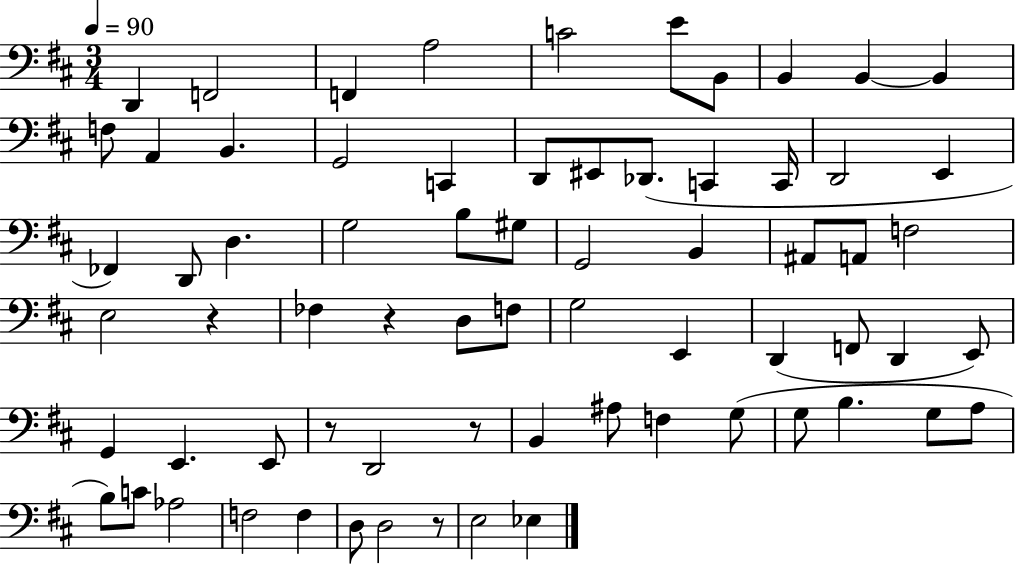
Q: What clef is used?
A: bass